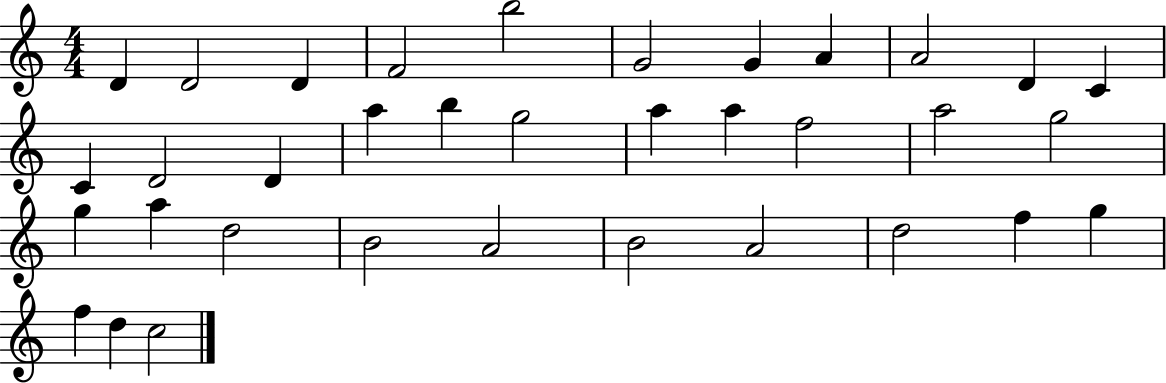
X:1
T:
M:4/4
L:1/8
K:C
D2 D4 D2 | F4 b4 | G4 G2 A2 | A4 D2 C2 |
C2 D4 D2 | a2 b2 g4 | a2 a2 f4 | a4 g4 |
g2 a2 d4 | B4 A4 | B4 A4 | d4 f2 g2 |
f2 d2 c4 |]